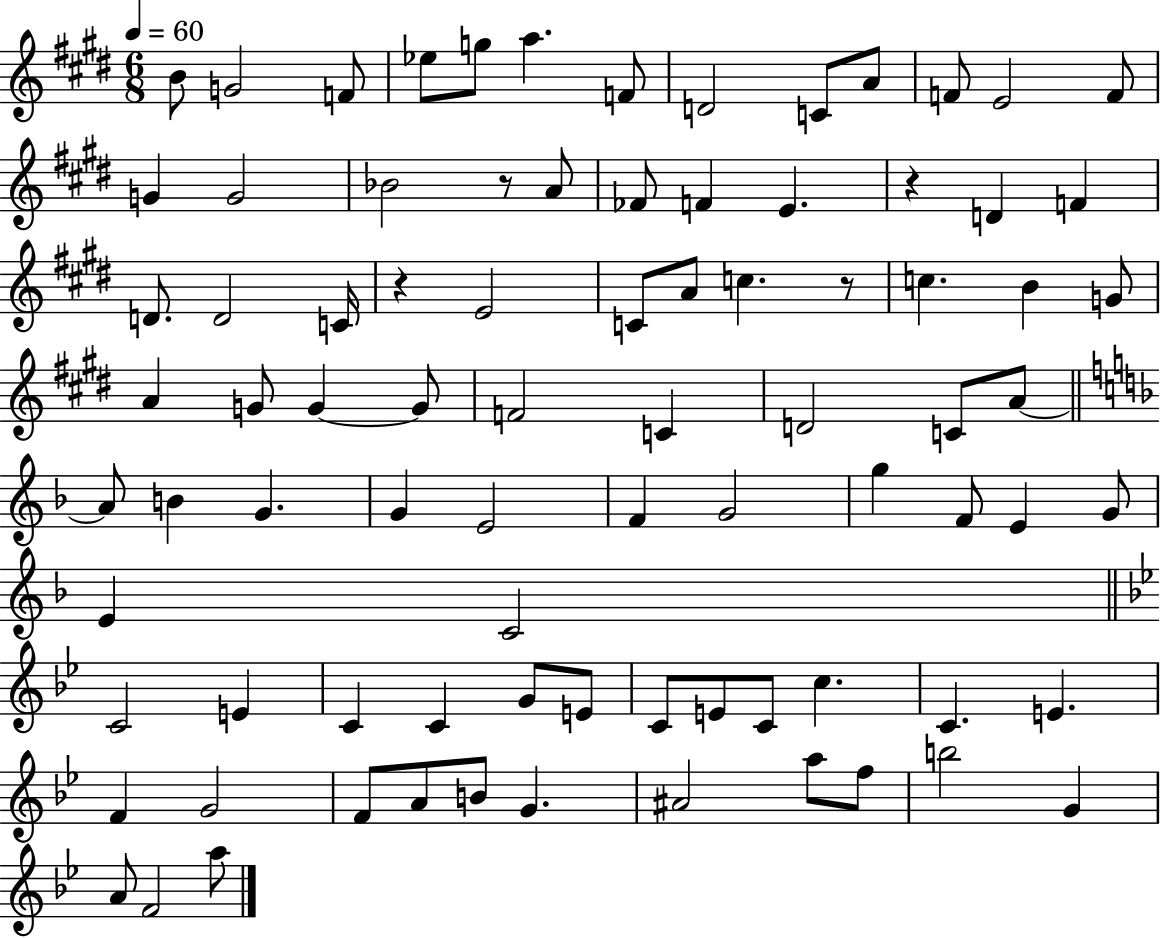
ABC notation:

X:1
T:
M:6/8
L:1/8
Q:1/4=60
K:E
B =G4 =F | _e =g a3 =F | =D4 =C A | =F E4 =F |
=G2 =G4 | _B4 z A | _F =F2 E3 | z2 =D2 =F2 |
=D3/2 =D4 =C/2 | z2 E4 | =C A =c3 z | =c3 B2 =G |
A2 =G =G2- =G | =F4 =C2 | =D4 =C A- ||
K:F
A =B2 G3 | G2 E4 | F2 G4 | g2 F E2 G |
E2 C4 ||
K:Gm
C4 =E2 | C2 C2 G =E | C =E C c3 | C3 =E3 |
F2 G4 | F A =B G3 | ^A4 =a f | =b4 G2 |
A F4 a |]